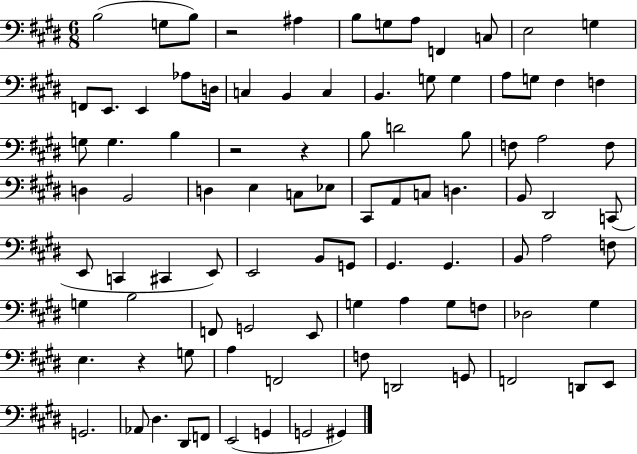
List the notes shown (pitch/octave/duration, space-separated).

B3/h G3/e B3/e R/h A#3/q B3/e G3/e A3/e F2/q C3/e E3/h G3/q F2/e E2/e. E2/q Ab3/e D3/s C3/q B2/q C3/q B2/q. G3/e G3/q A3/e G3/e F#3/q F3/q G3/e G3/q. B3/q R/h R/q B3/e D4/h B3/e F3/e A3/h F3/e D3/q B2/h D3/q E3/q C3/e Eb3/e C#2/e A2/e C3/e D3/q. B2/e D#2/h C2/e E2/e C2/q C#2/q E2/e E2/h B2/e G2/e G#2/q. G#2/q. B2/e A3/h F3/e G3/q B3/h F2/e G2/h E2/e G3/q A3/q G3/e F3/e Db3/h G#3/q E3/q. R/q G3/e A3/q F2/h F3/e D2/h G2/e F2/h D2/e E2/e G2/h. Ab2/e D#3/q. D#2/e F2/e E2/h G2/q G2/h G#2/q